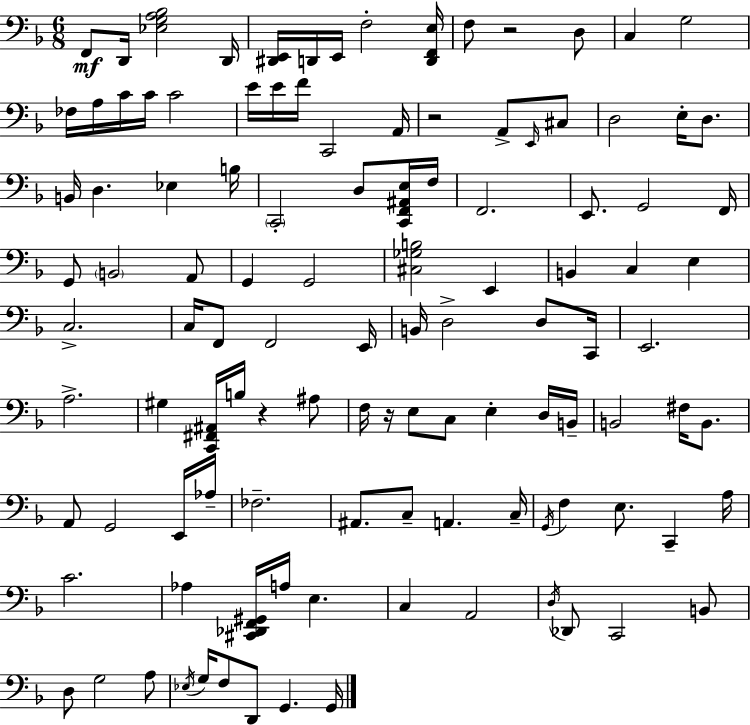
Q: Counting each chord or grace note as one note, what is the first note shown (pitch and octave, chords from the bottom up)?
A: F2